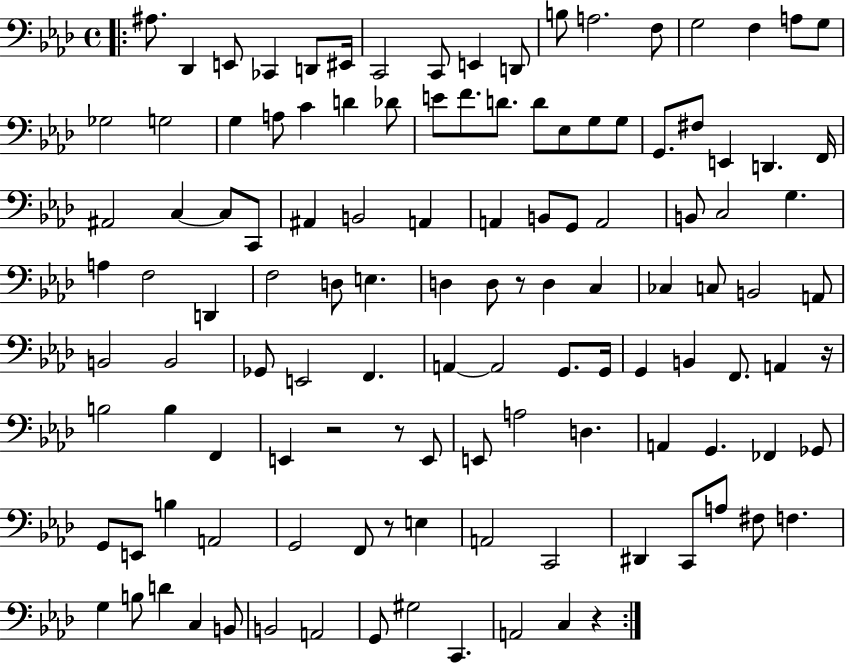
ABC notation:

X:1
T:
M:C
L:1/8
K:Ab clef=bass
|: ^A,3/2 D,,2 =E,, _C,,2 =D,, ^E,,/2 | C,,4 C,, =E,,2 =D,, | =B, =A,6 F, | G,4 F,2 =A, G, |
_G,4 =G,4 | G,2 =A, C2 =D2 _D | =E F3/2 =D3/2 =D _E, G, G, | G,,3/2 ^F, =E,,2 =D,,3 =F,,/2 |
^A,,4 C,2- C, C,, | ^A,,2 =B,,4 =A,,2 | =A,,2 =B,, G,, =A,,4 | =B,, C,4 G,3 |
=A,2 F,4 =D,,2 | F,4 =D, =E,3 | =D,2 =D, z =D,2 C,2 | _C,2 =C, =B,,4 =A,, |
=B,,4 =B,,4 | _G,, =E,,4 F,,3 | =A,,2- =A,,4 G,,3/2 G,,/2 | G,,2 =B,,2 F,,3/2 =A,,2 z/2 |
=B,4 =B,2 F,,2 | =E,,2 z4 z =E,, | =E,, =A,4 =D,3 | =A,,2 G,,3 _F,,2 _G,, |
G,, =E,, =B,2 =A,,4 | G,,4 F,, z =E,2 | =A,,4 C,,4 | ^D,,2 C,, =A, ^F, =F,3 |
G,2 =B, =D2 C,2 =B,, | =B,,4 =A,,4 | G,, ^G,4 C,,3 | =A,,4 C,2 z2 :|